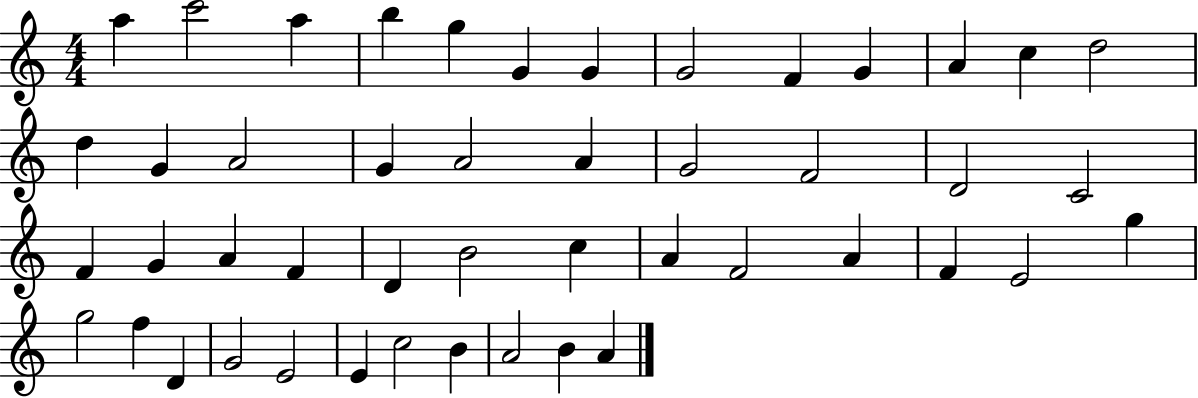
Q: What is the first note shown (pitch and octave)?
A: A5